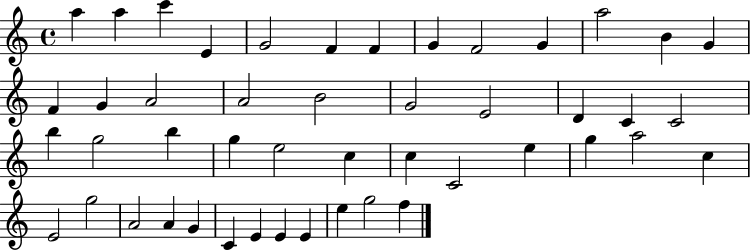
{
  \clef treble
  \time 4/4
  \defaultTimeSignature
  \key c \major
  a''4 a''4 c'''4 e'4 | g'2 f'4 f'4 | g'4 f'2 g'4 | a''2 b'4 g'4 | \break f'4 g'4 a'2 | a'2 b'2 | g'2 e'2 | d'4 c'4 c'2 | \break b''4 g''2 b''4 | g''4 e''2 c''4 | c''4 c'2 e''4 | g''4 a''2 c''4 | \break e'2 g''2 | a'2 a'4 g'4 | c'4 e'4 e'4 e'4 | e''4 g''2 f''4 | \break \bar "|."
}